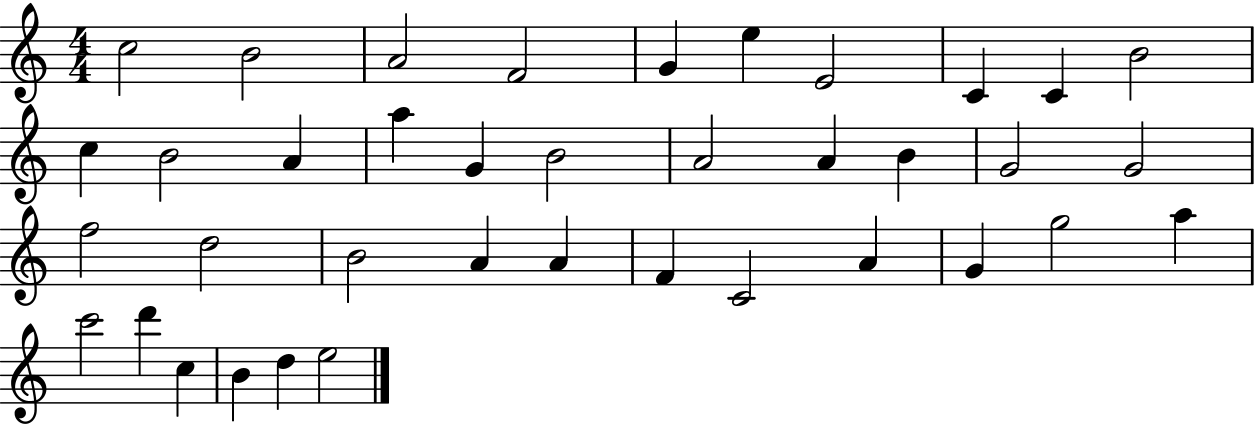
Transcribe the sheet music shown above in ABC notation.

X:1
T:
M:4/4
L:1/8
K:C
c4 B4 | A4 F4 | G2 e2 E4 | C2 C2 B4 |
c2 B4 A2 | a2 G2 B4 | A4 A2 B2 | G4 G4 |
f4 d4 | B4 A2 A2 | F2 C4 A2 | G2 g4 a2 |
c'4 d'2 c2 | B2 d2 e4 |]